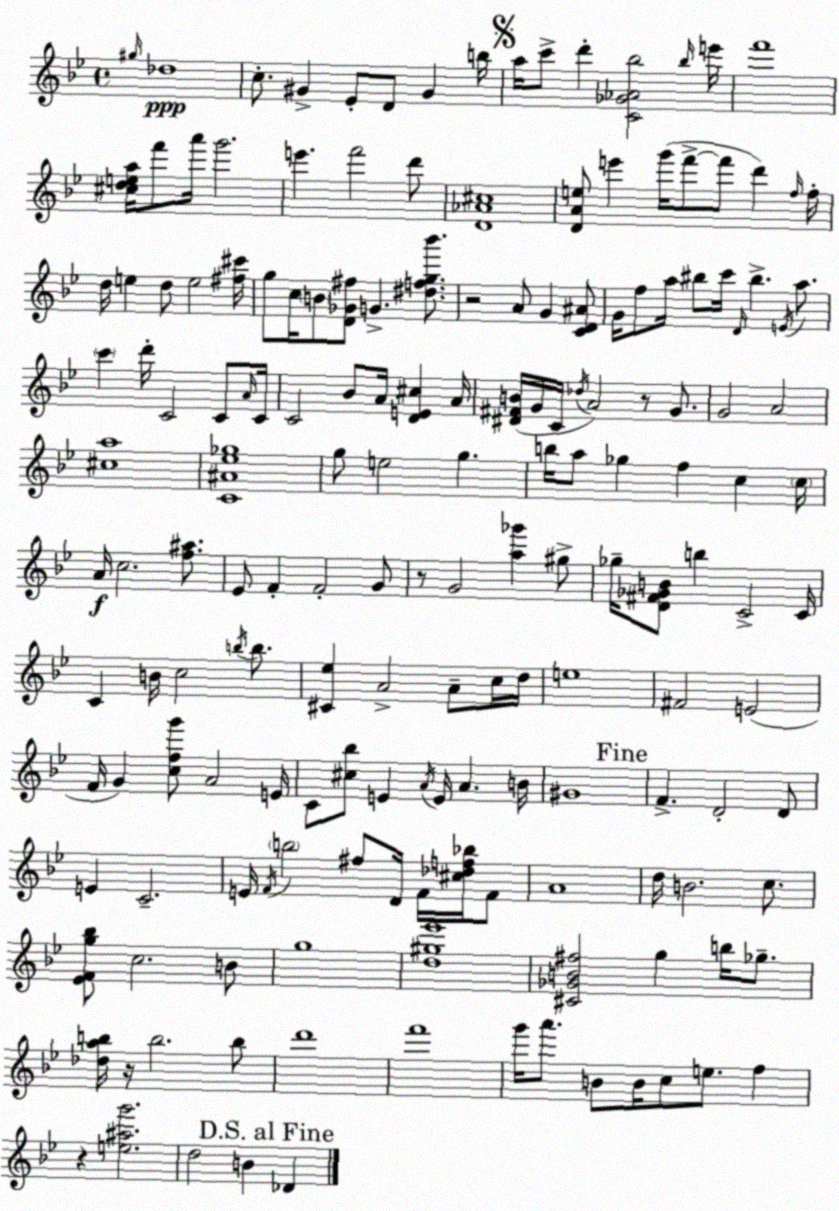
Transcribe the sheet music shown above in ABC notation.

X:1
T:
M:C
L:1/8
K:Gm
{^g/2} !ppp!_d8 | .c3/2 !accent!^G2 .E D ^G2 =b/2 !segno!| a/2 !accent!c' .d'2 [C_G_Ab]4 {b/2} =e'/2 | f'8 |
[^cd=ea]/2 f' a'/2 g'6 | =e'3 f'4 d' | [D_A^c]8 | [DA=e] =e'2 (g'/2 !accent!f'- f' d'2) {f/2} .f/2 |
d/2 =e2 d =e4 [^f^c']/2 | g c/2 =B [D_G^f] !accent!=G3 [^d=f=g_b']3/2 | z4 A G2 [CD^A] | G/2 f a/2 ^b c'/2 {D/2} !accent!^b3 {/=E/2} a3/2 |
c'2 .d'/2 C4 C {A/2} C/2 | C4 B A/2 [D=E^c]2 A/2 | ([^D^F=B]/2 G/2 C/2 {/_d/2} A4) z G3/2 | G4 A4 |
[^ca]8 | [C^Ae_g]8 | g =e4 g3 | =b/2 a _g2 f2 c2 c/2 |
!f!A/2 c6 [f^a]3/2 | E .F2 .F4 G | z G4 [a_g']2 !accent!^g | !tenuto!_g/2 [D^F_G=B] =b2 !accent!C4 C/2 |
C2 =B/2 c4 {/=b/2} =b3/2 | [^Ce]2 !accent!A4 !tenuto!A =c/2 d/2 | =e8 | ^F4 (=E4 |
F/2 G2) [cfg'] A4 =E/2 | C [^cb] =E2 {/A/2} =E/2 A3 =B/2 | ^G8 "^Fine"| !accent!F3 .D4 D |
=E2 !tenuto!C6 | =E/2 {/F/2} =b4 ^f D/2 =F/2 [^c_d=f_b]/2 =F | A8 | d/2 =B6 c3/2 |
[EFgb] c6 =B | g8 | [d^ge']8 | [^C_G=B^f]4 =g2 =b/2 !tenuto!_g3/2 |
[_da=b]/2 z/2 =b6 =b | d'8 | f'8 | g'/2 a'3/2 =B =B/2 c =e3/2 f2 |
z2 [=e^ag']6 | d4 =B2 _D2 "^D.S. al Fine"|]